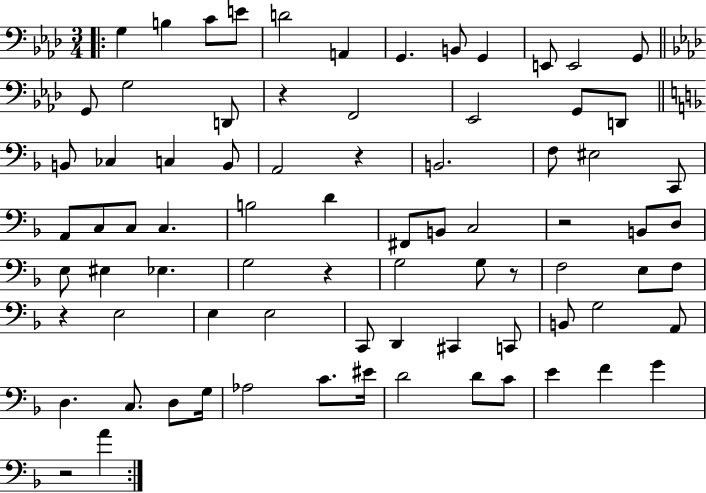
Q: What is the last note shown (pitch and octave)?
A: A4